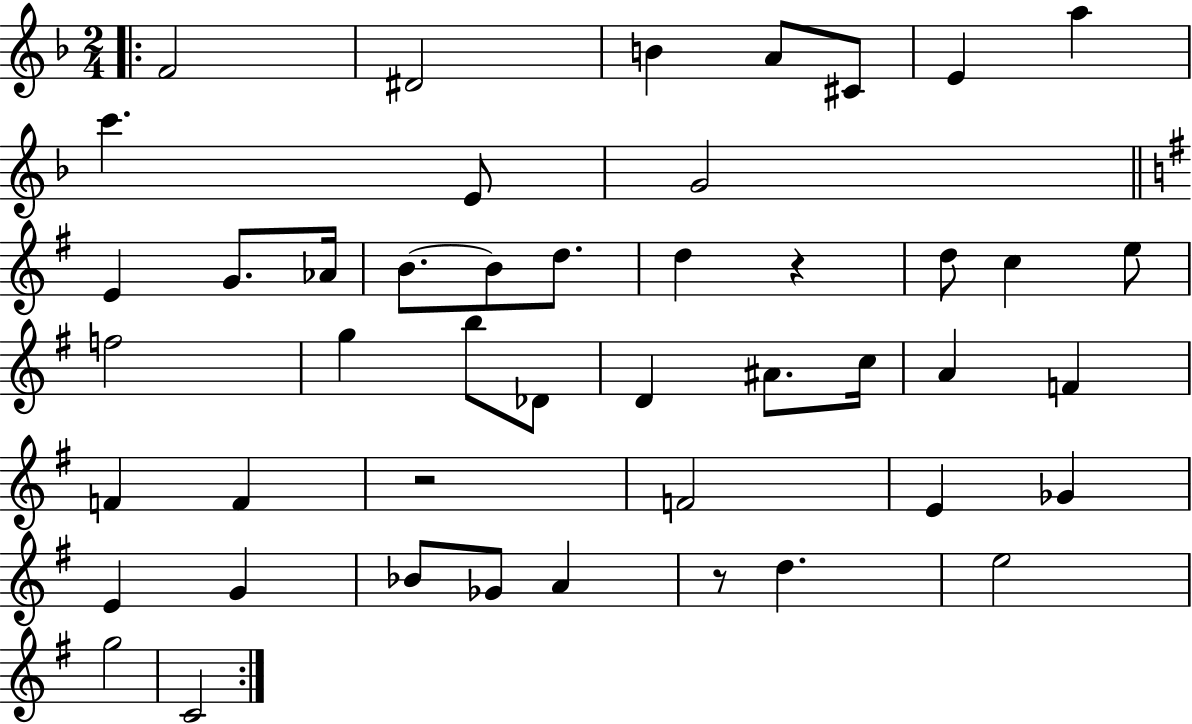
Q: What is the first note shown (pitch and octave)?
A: F4